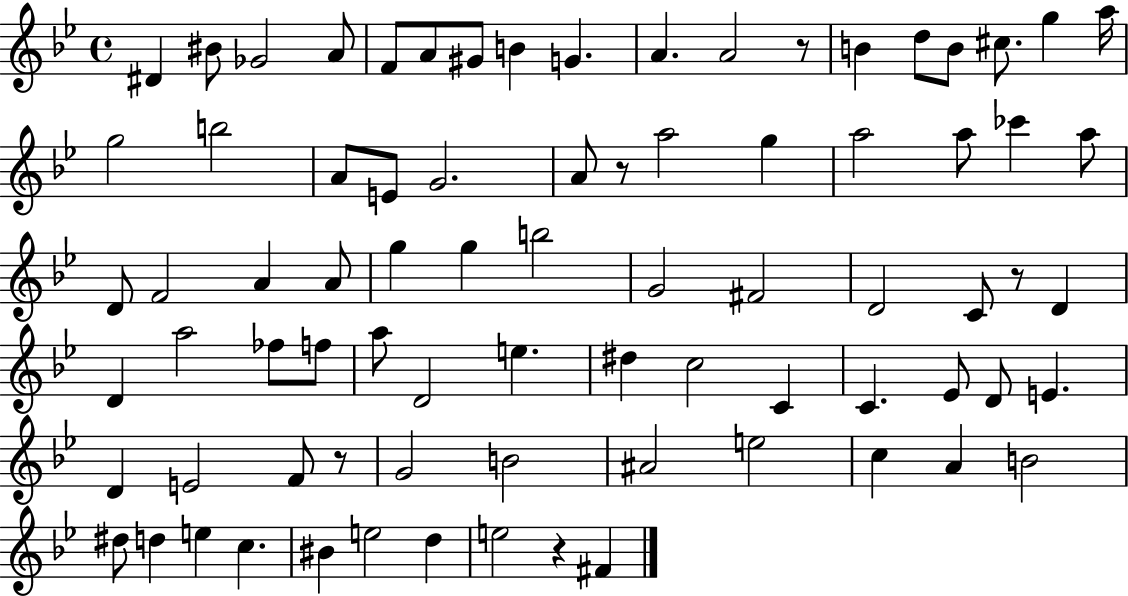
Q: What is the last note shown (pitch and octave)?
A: F#4